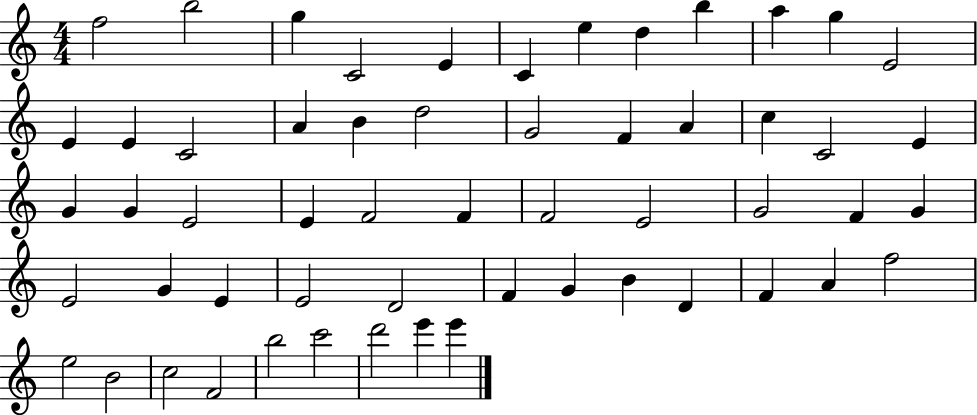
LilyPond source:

{
  \clef treble
  \numericTimeSignature
  \time 4/4
  \key c \major
  f''2 b''2 | g''4 c'2 e'4 | c'4 e''4 d''4 b''4 | a''4 g''4 e'2 | \break e'4 e'4 c'2 | a'4 b'4 d''2 | g'2 f'4 a'4 | c''4 c'2 e'4 | \break g'4 g'4 e'2 | e'4 f'2 f'4 | f'2 e'2 | g'2 f'4 g'4 | \break e'2 g'4 e'4 | e'2 d'2 | f'4 g'4 b'4 d'4 | f'4 a'4 f''2 | \break e''2 b'2 | c''2 f'2 | b''2 c'''2 | d'''2 e'''4 e'''4 | \break \bar "|."
}